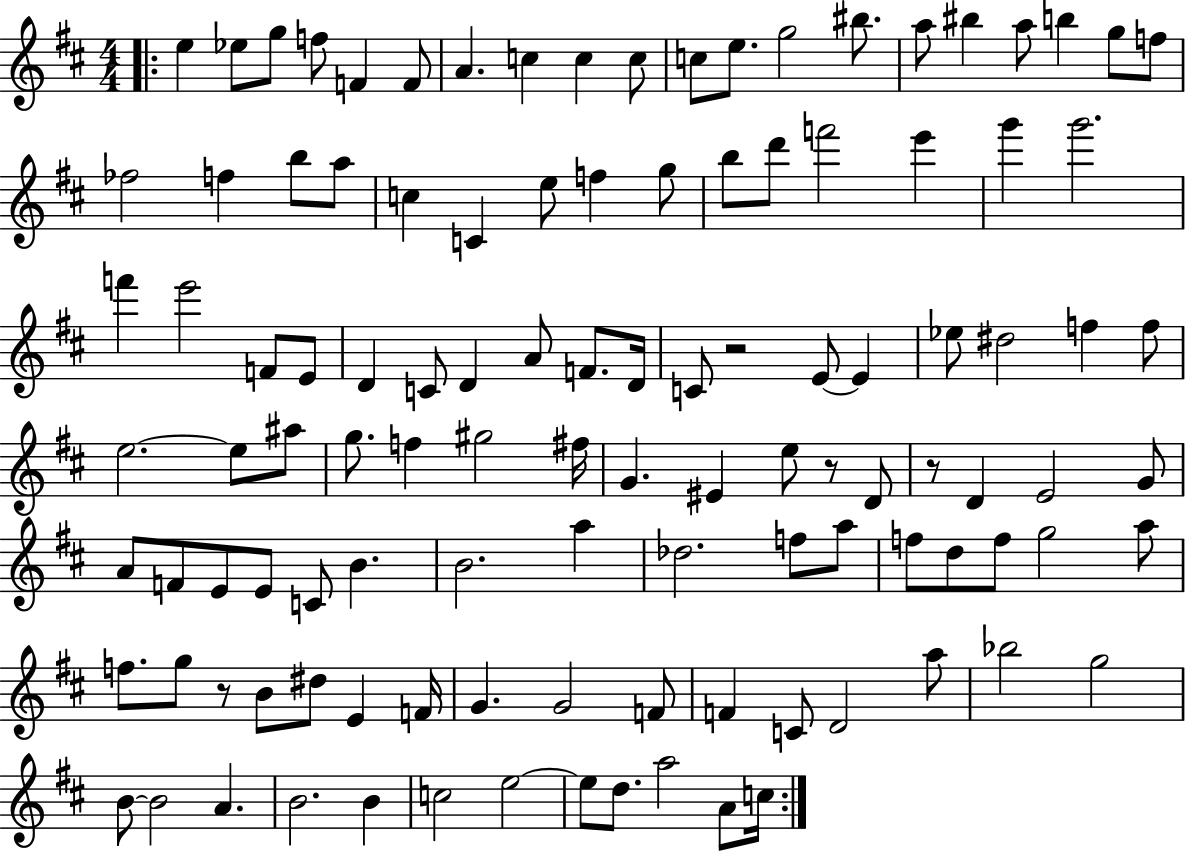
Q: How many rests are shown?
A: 4